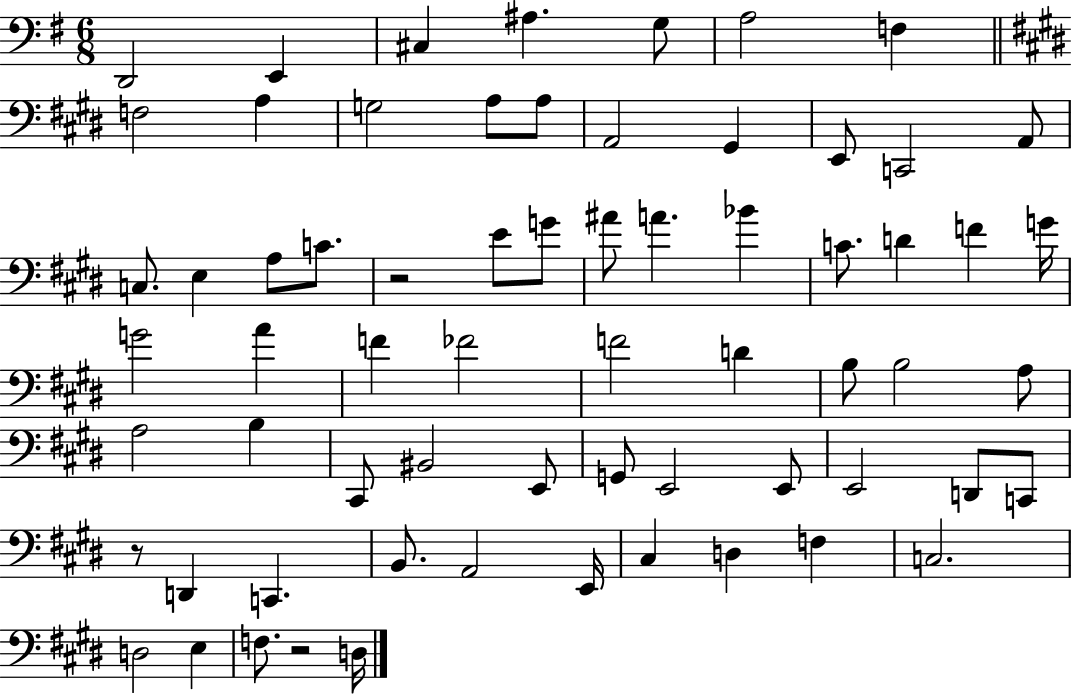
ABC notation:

X:1
T:
M:6/8
L:1/8
K:G clef=bass
D,,4 E,,2 | ^C,2 ^A,3 G, | A,4 =F,2 ||
K:E clef=bass
=F,4 A,2 | =G,4 A, A, | A,,4 G,,2 | E,, =C,,4 A,, |
=C,3/2 E,2 A, =C3/2 | z4 E =G | ^A =A3 _B2 | =C3/2 =D2 =F2 =G/2 |
=G4 A2 | =F2 _F4 | =F4 =D2 | B, B,4 A, |
A,4 B,2 | C,, ^B,,4 E,, | =G,, E,,4 E,, | E,,4 =D,, =C,, |
z =D,,2 =C,,3 | B,,3/2 A,,4 E,,/2 | C,2 =D,2 =F,2 | =C,6 |
=D,4 E,2 | =F,3/2 z4 =D,/2 |]